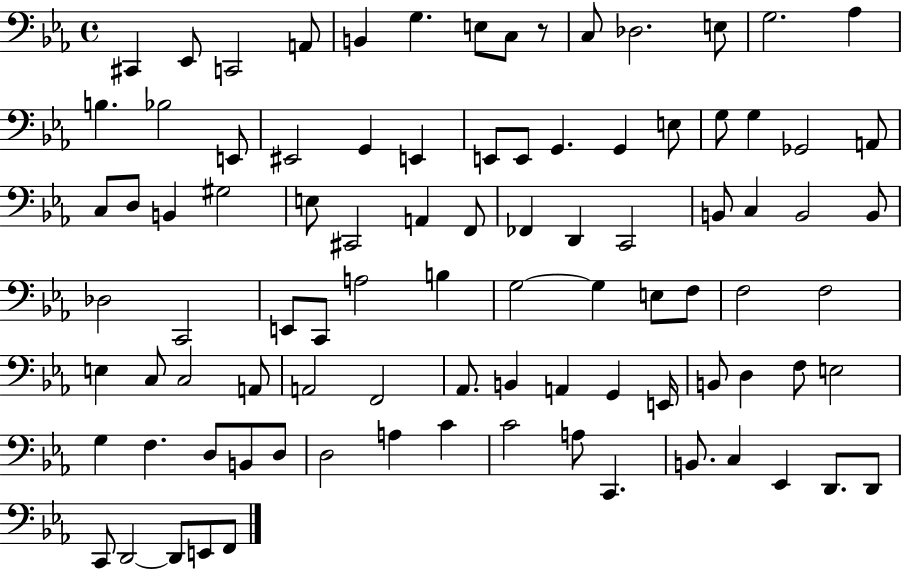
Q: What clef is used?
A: bass